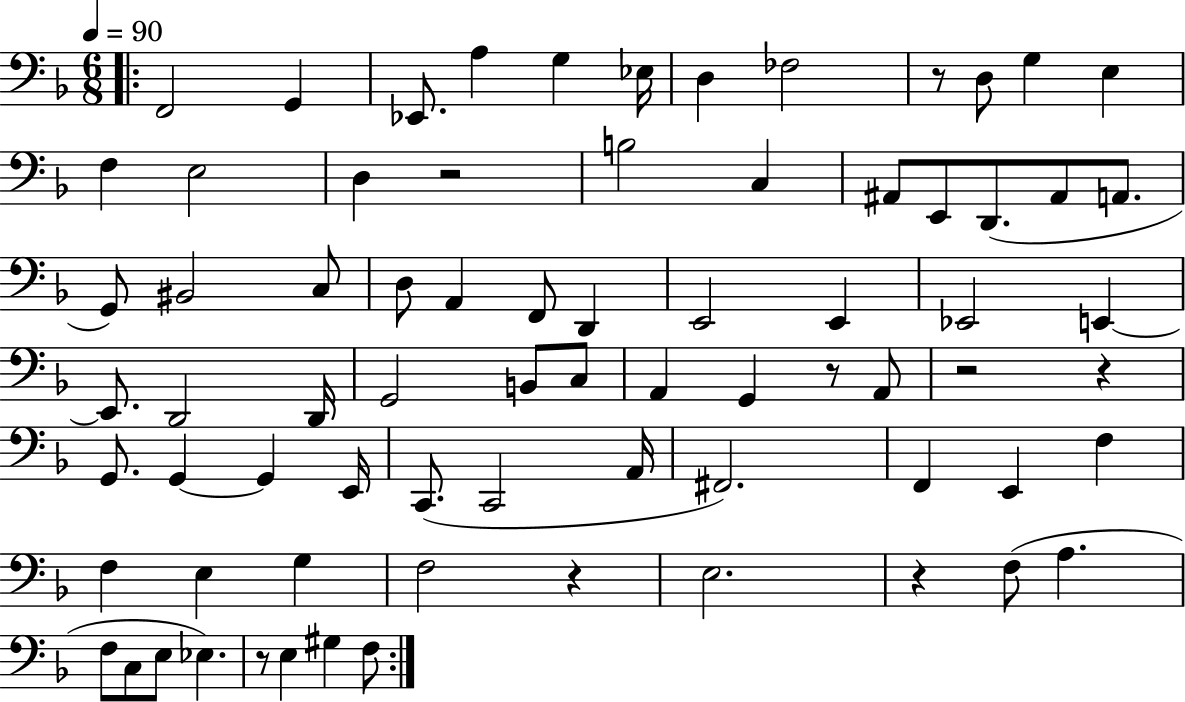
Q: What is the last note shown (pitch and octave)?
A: F3